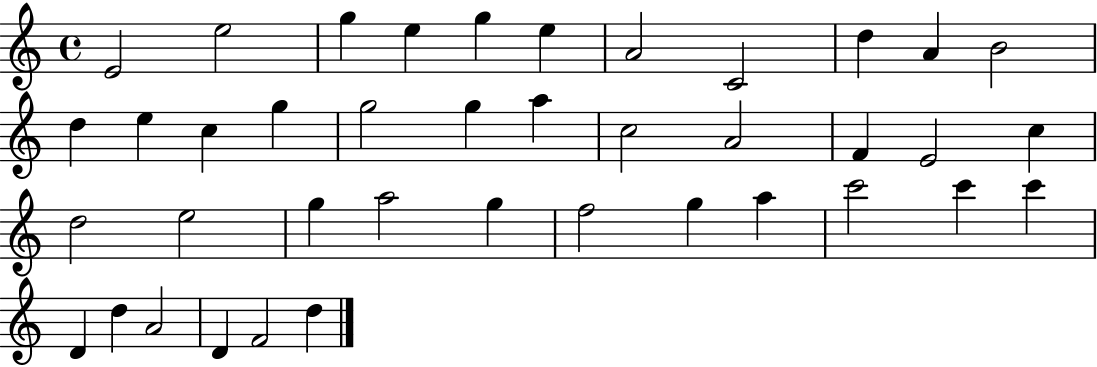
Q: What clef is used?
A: treble